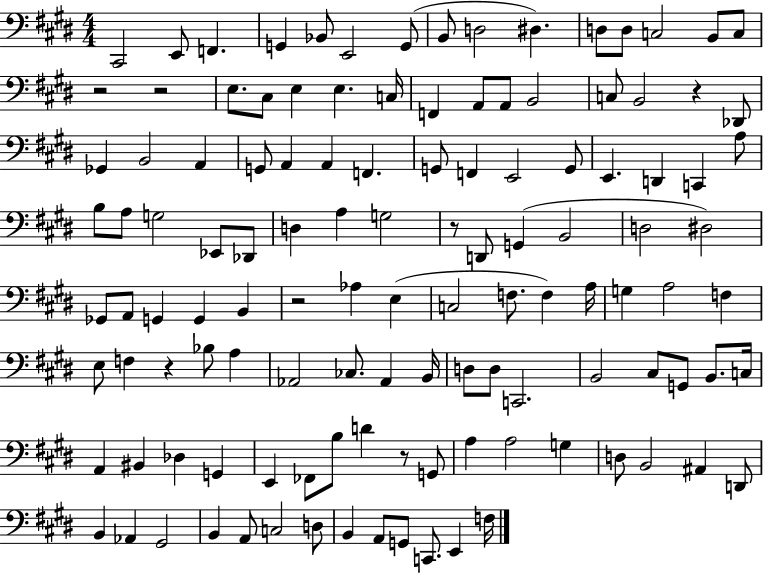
{
  \clef bass
  \numericTimeSignature
  \time 4/4
  \key e \major
  cis,2 e,8 f,4. | g,4 bes,8 e,2 g,8( | b,8 d2 dis4.) | d8 d8 c2 b,8 c8 | \break r2 r2 | e8. cis8 e4 e4. c16 | f,4 a,8 a,8 b,2 | c8 b,2 r4 des,8 | \break ges,4 b,2 a,4 | g,8 a,4 a,4 f,4. | g,8 f,4 e,2 g,8 | e,4. d,4 c,4 a8 | \break b8 a8 g2 ees,8 des,8 | d4 a4 g2 | r8 d,8 g,4( b,2 | d2 dis2) | \break ges,8 a,8 g,4 g,4 b,4 | r2 aes4 e4( | c2 f8. f4) a16 | g4 a2 f4 | \break e8 f4 r4 bes8 a4 | aes,2 ces8. aes,4 b,16 | d8 d8 c,2. | b,2 cis8 g,8 b,8. c16 | \break a,4 bis,4 des4 g,4 | e,4 fes,8 b8 d'4 r8 g,8 | a4 a2 g4 | d8 b,2 ais,4 d,8 | \break b,4 aes,4 gis,2 | b,4 a,8 c2 d8 | b,4 a,8 g,8 c,8. e,4 f16 | \bar "|."
}